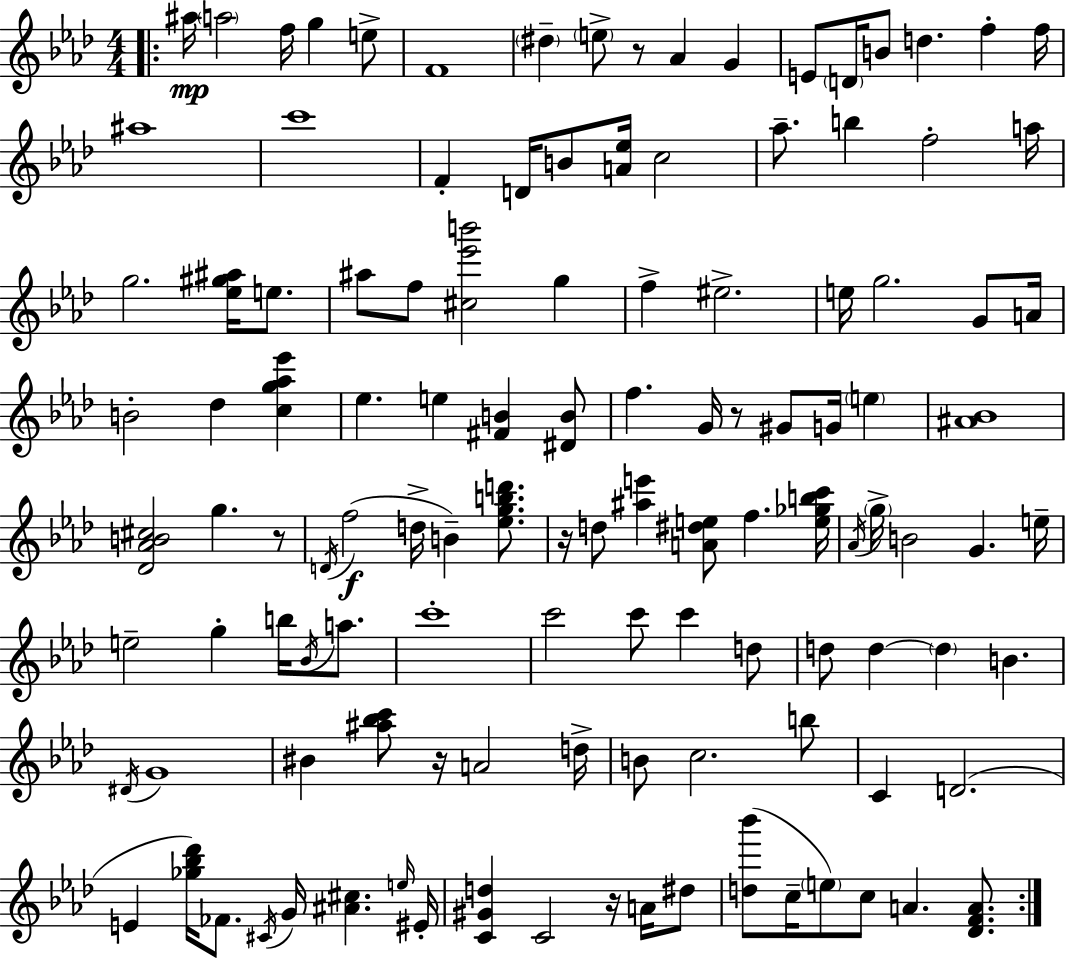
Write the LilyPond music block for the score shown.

{
  \clef treble
  \numericTimeSignature
  \time 4/4
  \key f \minor
  \repeat volta 2 { \bar ".|:" ais''16\mp \parenthesize a''2 f''16 g''4 e''8-> | f'1 | \parenthesize dis''4-- \parenthesize e''8-> r8 aes'4 g'4 | e'8 \parenthesize d'16 b'8 d''4. f''4-. f''16 | \break ais''1 | c'''1 | f'4-. d'16 b'8 <a' ees''>16 c''2 | aes''8.-- b''4 f''2-. a''16 | \break g''2. <ees'' gis'' ais''>16 e''8. | ais''8 f''8 <cis'' ees''' b'''>2 g''4 | f''4-> eis''2.-> | e''16 g''2. g'8 a'16 | \break b'2-. des''4 <c'' g'' aes'' ees'''>4 | ees''4. e''4 <fis' b'>4 <dis' b'>8 | f''4. g'16 r8 gis'8 g'16 \parenthesize e''4 | <ais' bes'>1 | \break <des' aes' b' cis''>2 g''4. r8 | \acciaccatura { d'16 } f''2(\f d''16-> b'4--) <ees'' g'' b'' d'''>8. | r16 d''8 <ais'' e'''>4 <a' dis'' e''>8 f''4. <e'' ges'' b'' c'''>16 | \acciaccatura { aes'16 } \parenthesize g''16-> b'2 g'4. e''16-- | \break e''2-- g''4-. b''16 \acciaccatura { bes'16 } a''8. | c'''1-. | c'''2 c'''8 c'''4 d''8 | d''8 d''4~ \parenthesize d''4 b'4. | \break \acciaccatura { dis'16 } g'1 | bis'4 <ais'' bes'' c'''>8 r16 a'2 d''16-> | b'8 c''2. b''8 | c'4 d'2.( | \break e'4 <ges'' bes'' des'''>16) fes'8. \acciaccatura { cis'16 } g'16 <ais' cis''>4. \grace { e''16 } eis'16-. | <c' gis' d''>4 c'2 r16 a'16 dis''8 | <d'' bes'''>8( c''16-- \parenthesize e''8) c''8 a'4. <des' f' a'>8. | }
}